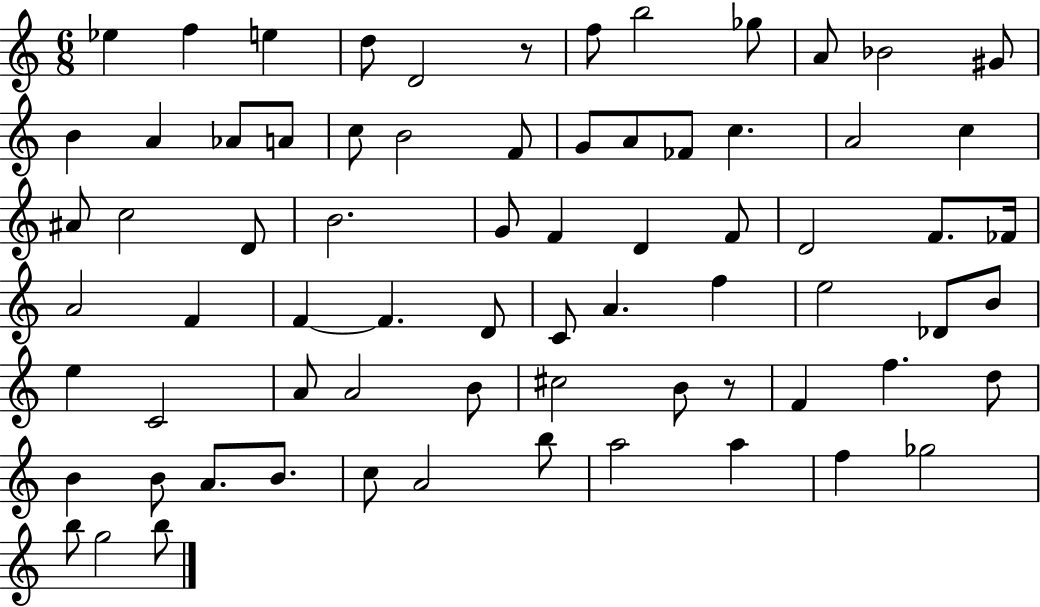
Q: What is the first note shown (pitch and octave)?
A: Eb5